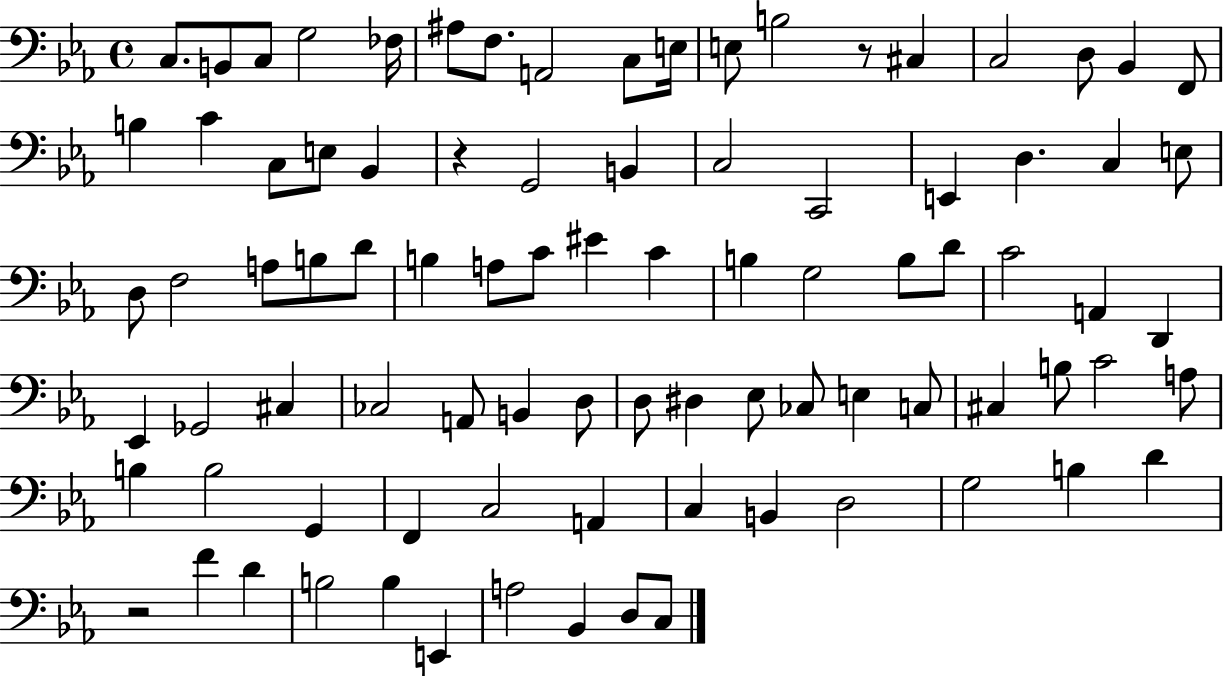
C3/e. B2/e C3/e G3/h Fb3/s A#3/e F3/e. A2/h C3/e E3/s E3/e B3/h R/e C#3/q C3/h D3/e Bb2/q F2/e B3/q C4/q C3/e E3/e Bb2/q R/q G2/h B2/q C3/h C2/h E2/q D3/q. C3/q E3/e D3/e F3/h A3/e B3/e D4/e B3/q A3/e C4/e E#4/q C4/q B3/q G3/h B3/e D4/e C4/h A2/q D2/q Eb2/q Gb2/h C#3/q Cb3/h A2/e B2/q D3/e D3/e D#3/q Eb3/e Cb3/e E3/q C3/e C#3/q B3/e C4/h A3/e B3/q B3/h G2/q F2/q C3/h A2/q C3/q B2/q D3/h G3/h B3/q D4/q R/h F4/q D4/q B3/h B3/q E2/q A3/h Bb2/q D3/e C3/e